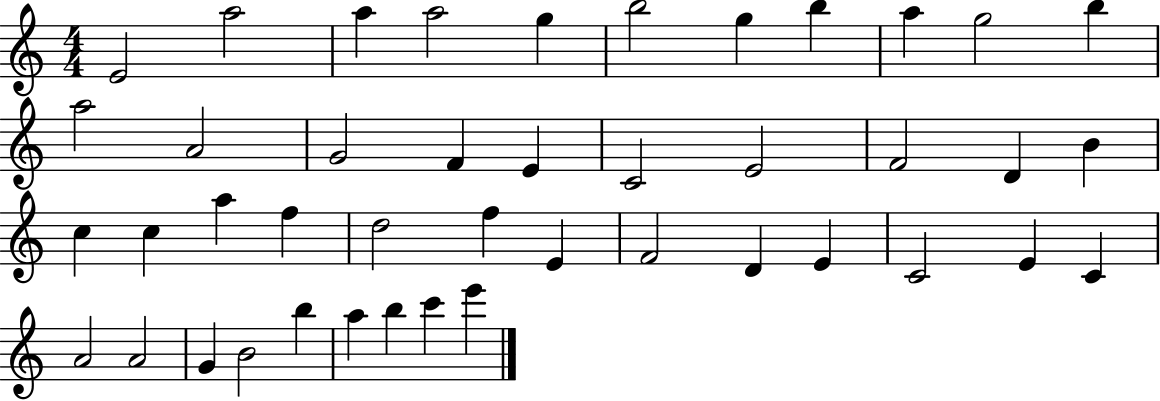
E4/h A5/h A5/q A5/h G5/q B5/h G5/q B5/q A5/q G5/h B5/q A5/h A4/h G4/h F4/q E4/q C4/h E4/h F4/h D4/q B4/q C5/q C5/q A5/q F5/q D5/h F5/q E4/q F4/h D4/q E4/q C4/h E4/q C4/q A4/h A4/h G4/q B4/h B5/q A5/q B5/q C6/q E6/q